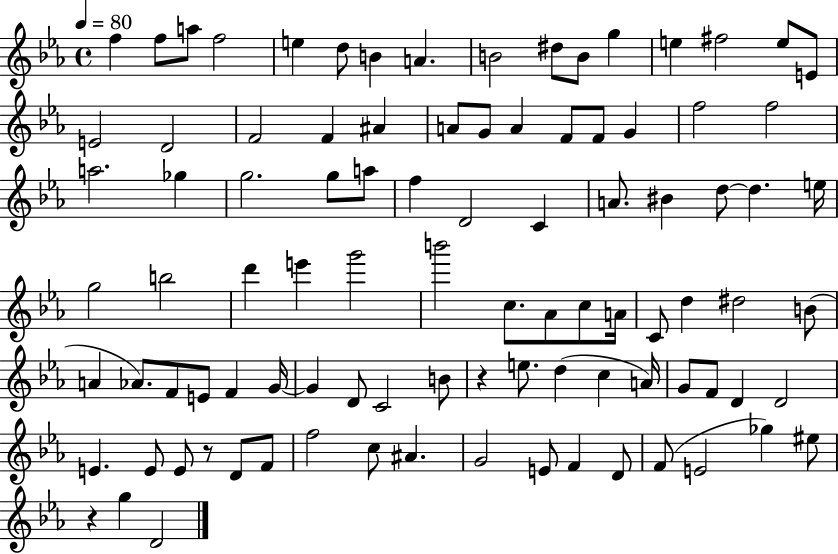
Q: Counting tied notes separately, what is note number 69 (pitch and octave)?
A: C5